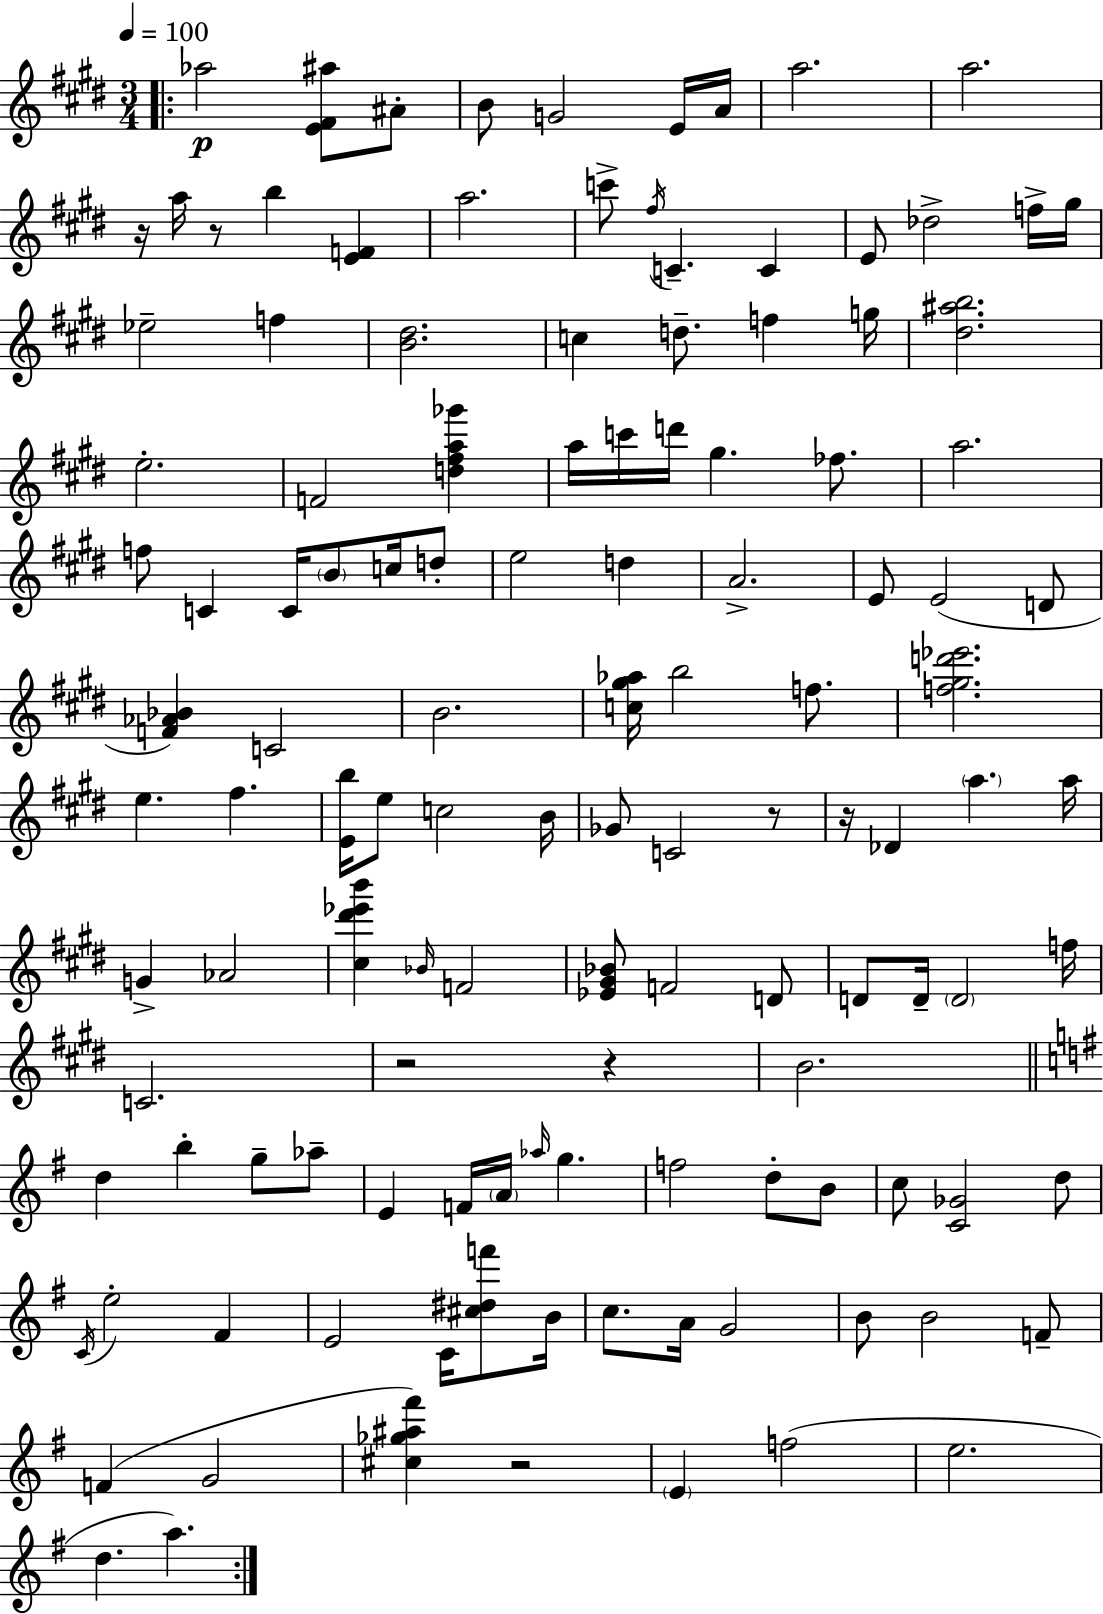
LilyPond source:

{
  \clef treble
  \numericTimeSignature
  \time 3/4
  \key e \major
  \tempo 4 = 100
  \repeat volta 2 { \bar ".|:" aes''2\p <e' fis' ais''>8 ais'8-. | b'8 g'2 e'16 a'16 | a''2. | a''2. | \break r16 a''16 r8 b''4 <e' f'>4 | a''2. | c'''8-> \acciaccatura { fis''16 } c'4.-- c'4 | e'8 des''2-> f''16-> gis''16 | \break ees''2-- f''4 | <b' dis''>2. | c''4 d''8.-- f''4 g''16 | <dis'' ais'' b''>2. | \break e''2.-. | f'2 <d'' fis'' a'' ges'''>4 | a''16 c'''16 d'''16 gis''4. fes''8. | a''2. | \break f''8 c'4 c'16 \parenthesize b'8 c''16 d''8-. | e''2 d''4 | a'2.-> | e'8 e'2( d'8 | \break <f' aes' bes'>4) c'2 | b'2. | <c'' gis'' aes''>16 b''2 f''8. | <f'' gis'' d''' ees'''>2. | \break e''4. fis''4. | <e' b''>16 e''8 c''2 b'16 | ges'8 c'2 r8 | r16 des'4 \parenthesize a''4. a''16 | \break g'4-> aes'2 | <cis'' dis''' ees''' b'''>4 \grace { bes'16 } f'2 | <ees' gis' bes'>8 f'2 d'8 | d'8 d'16-- \parenthesize d'2 f''16 | \break c'2. | r2 r4 | b'2. | \bar "||" \break \key g \major d''4 b''4-. g''8-- aes''8-- | e'4 f'16 \parenthesize a'16 \grace { aes''16 } g''4. | f''2 d''8-. b'8 | c''8 <c' ges'>2 d''8 | \break \acciaccatura { c'16 } e''2-. fis'4 | e'2 c'16 <cis'' dis'' f'''>8 b'16 | c''8. a'16 g'2 | b'8 b'2 f'8-- | \break f'4( g'2 | <cis'' ges'' ais'' fis'''>4) r2 | \parenthesize e'4 f''2( | e''2. | \break d''4. a''4.) | }
}